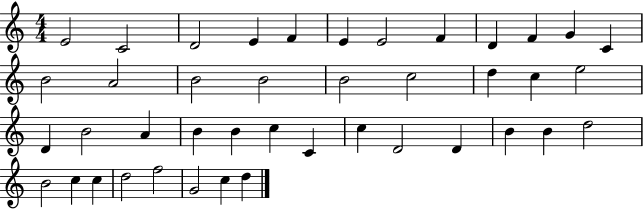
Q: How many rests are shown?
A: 0